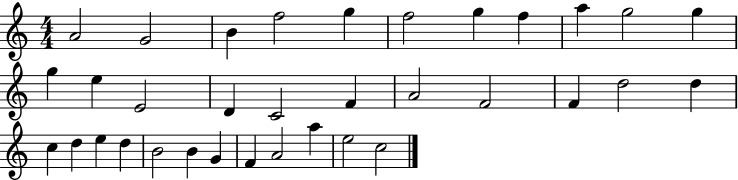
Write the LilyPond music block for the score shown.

{
  \clef treble
  \numericTimeSignature
  \time 4/4
  \key c \major
  a'2 g'2 | b'4 f''2 g''4 | f''2 g''4 f''4 | a''4 g''2 g''4 | \break g''4 e''4 e'2 | d'4 c'2 f'4 | a'2 f'2 | f'4 d''2 d''4 | \break c''4 d''4 e''4 d''4 | b'2 b'4 g'4 | f'4 a'2 a''4 | e''2 c''2 | \break \bar "|."
}